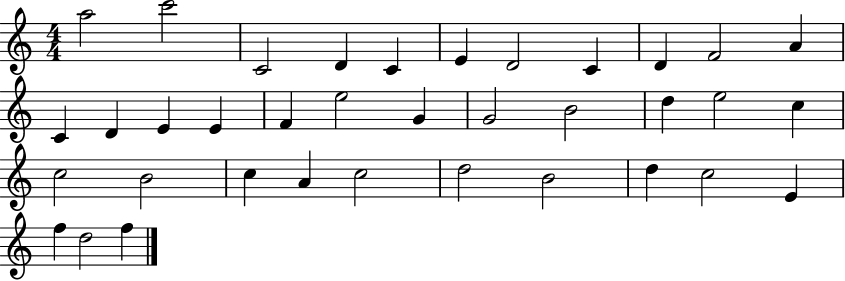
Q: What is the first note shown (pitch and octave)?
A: A5